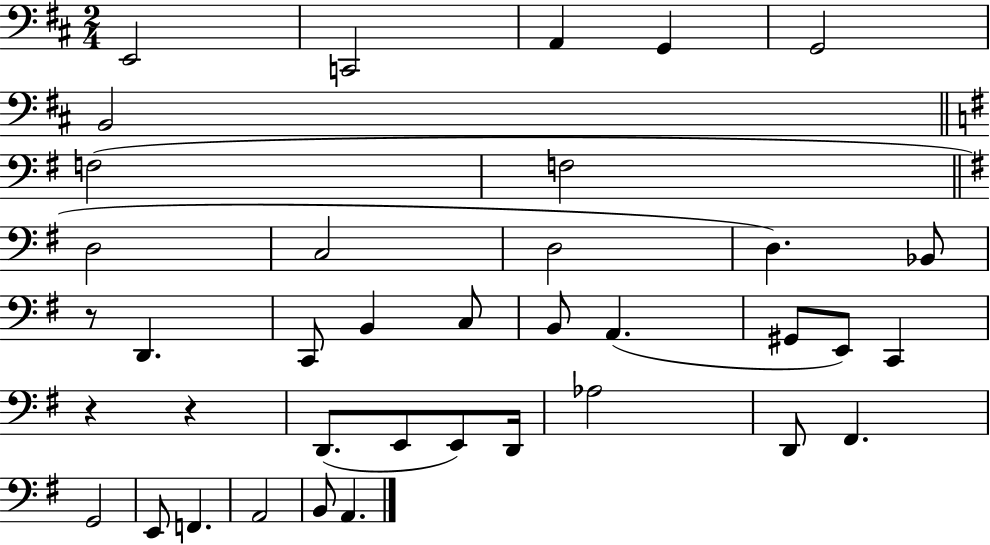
{
  \clef bass
  \numericTimeSignature
  \time 2/4
  \key d \major
  e,2 | c,2 | a,4 g,4 | g,2 | \break b,2 | \bar "||" \break \key e \minor f2( | f2 | \bar "||" \break \key g \major d2 | c2 | d2 | d4.) bes,8 | \break r8 d,4. | c,8 b,4 c8 | b,8 a,4.( | gis,8 e,8) c,4 | \break r4 r4 | d,8.( e,8 e,8) d,16 | aes2 | d,8 fis,4. | \break g,2 | e,8 f,4. | a,2 | b,8 a,4. | \break \bar "|."
}